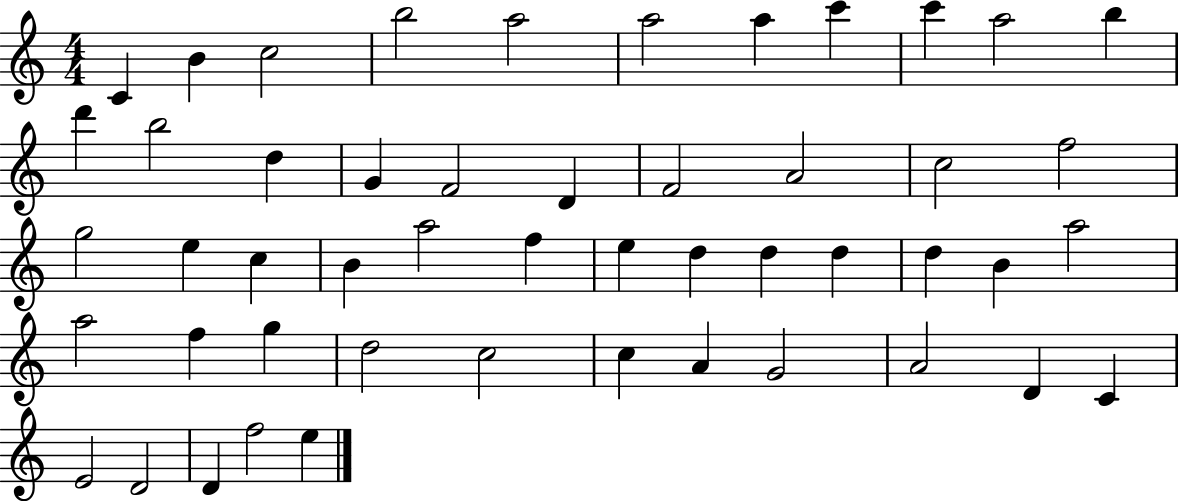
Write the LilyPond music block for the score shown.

{
  \clef treble
  \numericTimeSignature
  \time 4/4
  \key c \major
  c'4 b'4 c''2 | b''2 a''2 | a''2 a''4 c'''4 | c'''4 a''2 b''4 | \break d'''4 b''2 d''4 | g'4 f'2 d'4 | f'2 a'2 | c''2 f''2 | \break g''2 e''4 c''4 | b'4 a''2 f''4 | e''4 d''4 d''4 d''4 | d''4 b'4 a''2 | \break a''2 f''4 g''4 | d''2 c''2 | c''4 a'4 g'2 | a'2 d'4 c'4 | \break e'2 d'2 | d'4 f''2 e''4 | \bar "|."
}